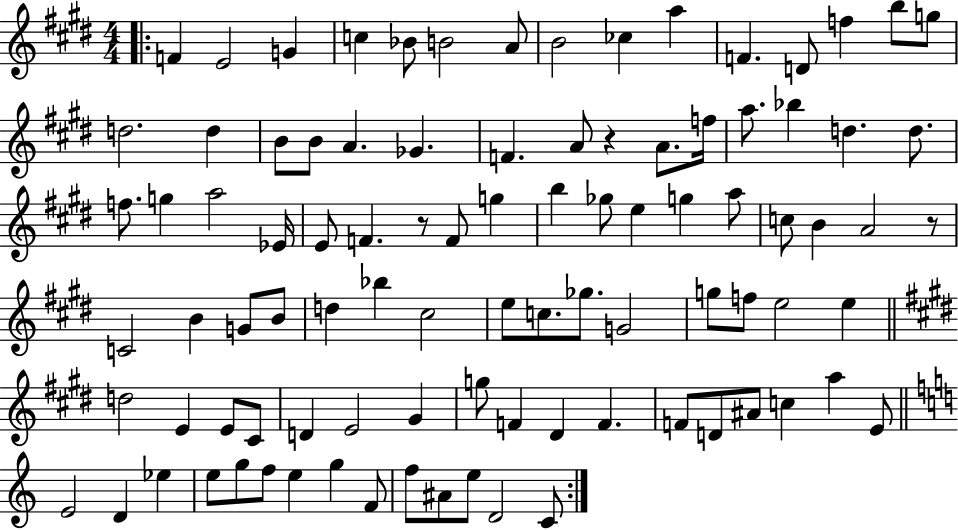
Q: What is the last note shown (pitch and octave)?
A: C4